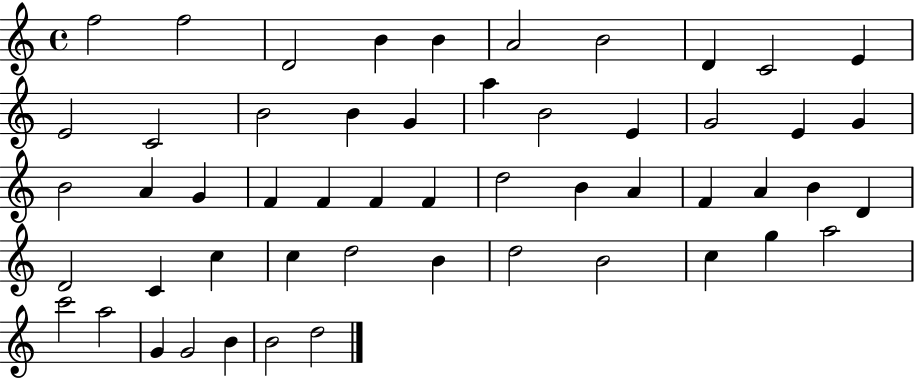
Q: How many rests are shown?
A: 0